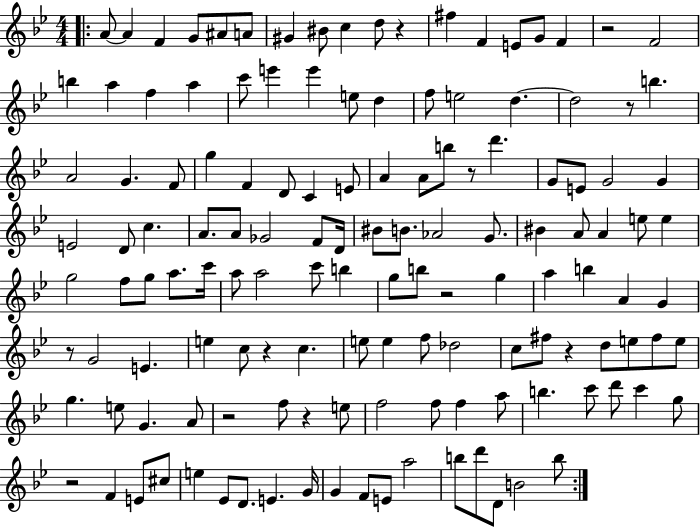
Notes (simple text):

A4/e A4/q F4/q G4/e A#4/e A4/e G#4/q B#4/e C5/q D5/e R/q F#5/q F4/q E4/e G4/e F4/q R/h F4/h B5/q A5/q F5/q A5/q C6/e E6/q E6/q E5/e D5/q F5/e E5/h D5/q. D5/h R/e B5/q. A4/h G4/q. F4/e G5/q F4/q D4/e C4/q E4/e A4/q A4/e B5/e R/e D6/q. G4/e E4/e G4/h G4/q E4/h D4/e C5/q. A4/e. A4/e Gb4/h F4/e D4/s B#4/e B4/e. Ab4/h G4/e. B#4/q A4/e A4/q E5/e E5/q G5/h F5/e G5/e A5/e. C6/s A5/e A5/h C6/e B5/q G5/e B5/e R/h G5/q A5/q B5/q A4/q G4/q R/e G4/h E4/q. E5/q C5/e R/q C5/q. E5/e E5/q F5/e Db5/h C5/e F#5/e R/q D5/e E5/e F#5/e E5/e G5/q. E5/e G4/q. A4/e R/h F5/e R/q E5/e F5/h F5/e F5/q A5/e B5/q. C6/e D6/e C6/q G5/e R/h F4/q E4/e C#5/e E5/q Eb4/e D4/e. E4/q. G4/s G4/q F4/e E4/e A5/h B5/e D6/e D4/e B4/h B5/e